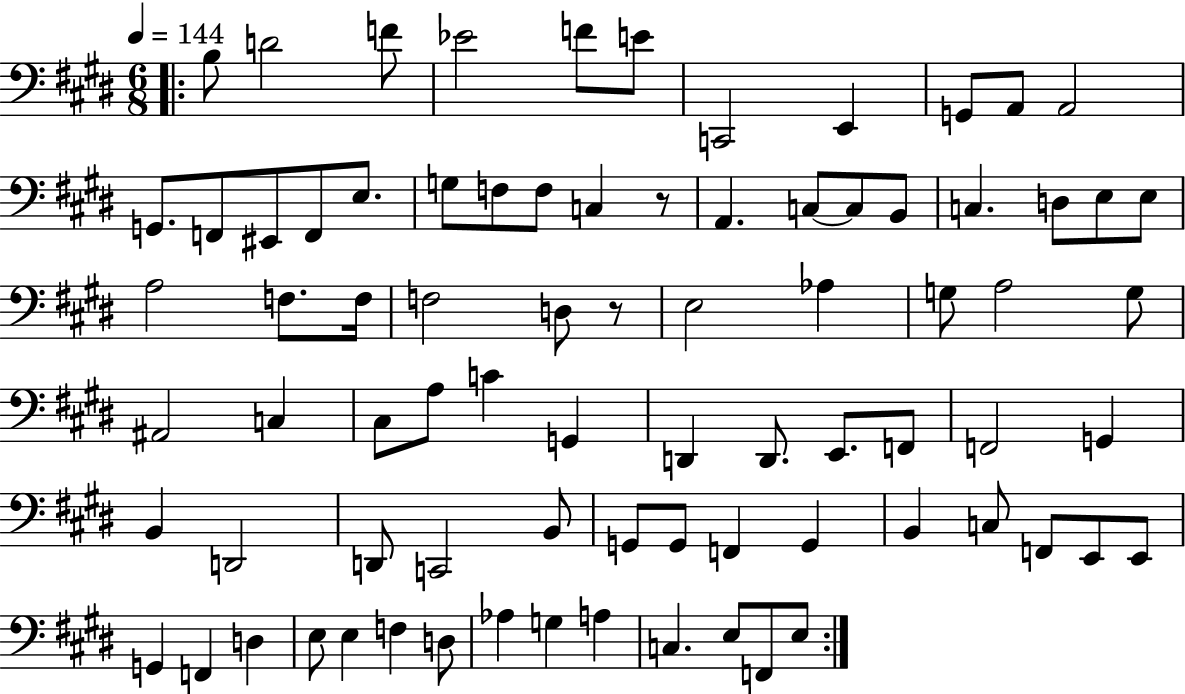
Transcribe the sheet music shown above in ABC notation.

X:1
T:
M:6/8
L:1/8
Q:1/4=144
K:E clef=bass
|: B, =D4 =F | _E4 =F =E | =C,,4 E,,2 | =G,, A,, A,,4 |
=G,,3/2 =F,, ^E,, =F,, =E,3/2 | =G, =F, =F, =C,2 z | A,,3 =C,- =C, B,, | =C,3 =D, E, E, |
A,4 =F,3/2 =F,/2 | =F,4 =D, z | E,4 _A,2 | =G, A,4 =G, |
^A,,4 =C,2 | C, A, =C2 =G,,2 | =D,,2 =D,,3/2 E,,3/2 =F,, | =F,,4 =G,,2 |
B,,2 =D,,4 | =D,, =C,,4 B,, | =G,, =G,, =F,,2 =G,,2 | B,,2 =C, =F,, E,, E,, |
=G,,2 =F,,2 =D,2 | E, E,2 =F,2 =D, | _A,2 =G,2 =A,2 | =C,3 E, =F,, E, :|